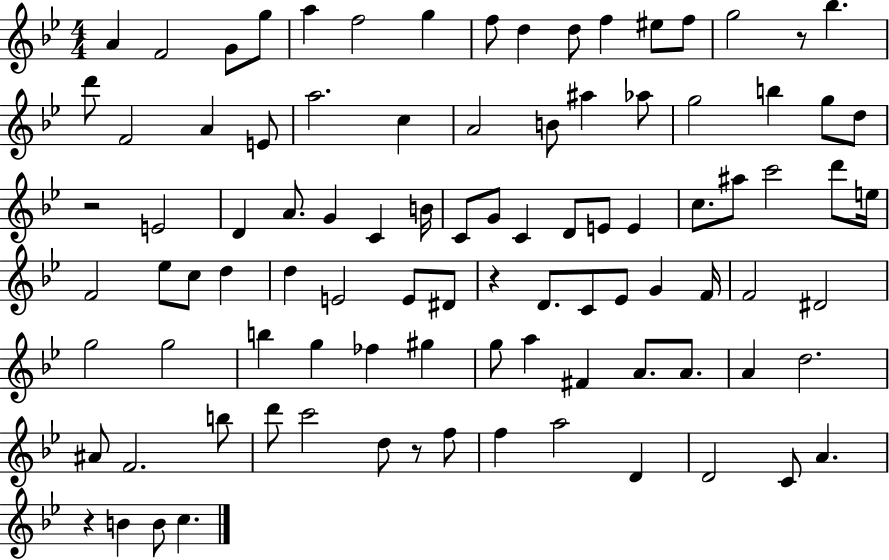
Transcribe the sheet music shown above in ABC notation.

X:1
T:
M:4/4
L:1/8
K:Bb
A2 F4 G g | a2 f4 g2 | f d2 d f2 ^e f | g4 z b3 |
d' F4 A2 =E | a6 c2 | A4 =B ^a2 _a | g4 =b2 g d |
z4 =E4 | D2 A3/2 G2 C2 =B/2 | C G C2 D =E =E2 | c3/2 ^a c'4 d' =e/2 |
F4 e c d2 | d2 =E4 =E ^D | z2 D3/2 C E G2 F/2 | F4 ^D4 |
g4 g4 | =b2 g2 _f2 ^g2 | g a2 ^F2 A3/2 A3/2 | A2 d6 |
^A F6 =b | d' c'4 d z f | f2 a4 D2 | D4 C A3 |
z2 =B2 =B c3 |]